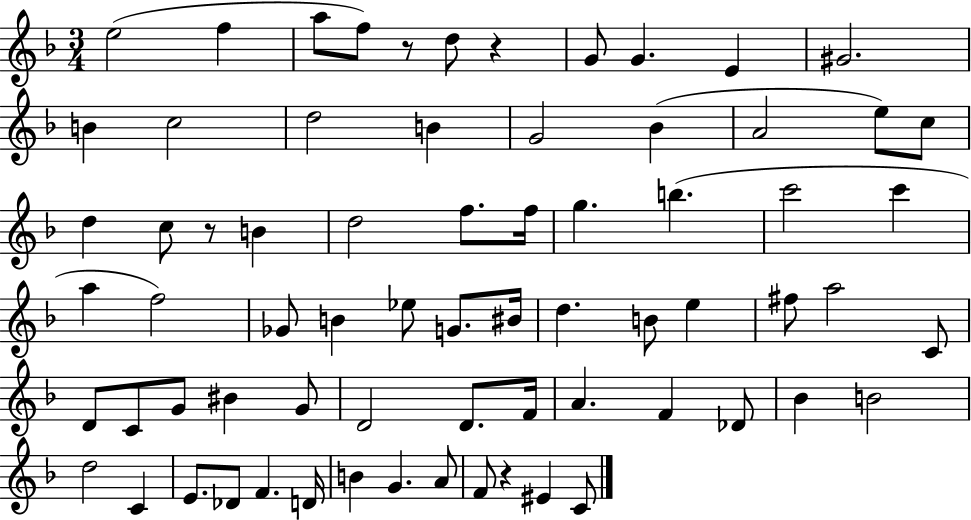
E5/h F5/q A5/e F5/e R/e D5/e R/q G4/e G4/q. E4/q G#4/h. B4/q C5/h D5/h B4/q G4/h Bb4/q A4/h E5/e C5/e D5/q C5/e R/e B4/q D5/h F5/e. F5/s G5/q. B5/q. C6/h C6/q A5/q F5/h Gb4/e B4/q Eb5/e G4/e. B#4/s D5/q. B4/e E5/q F#5/e A5/h C4/e D4/e C4/e G4/e B#4/q G4/e D4/h D4/e. F4/s A4/q. F4/q Db4/e Bb4/q B4/h D5/h C4/q E4/e. Db4/e F4/q. D4/s B4/q G4/q. A4/e F4/e R/q E#4/q C4/e